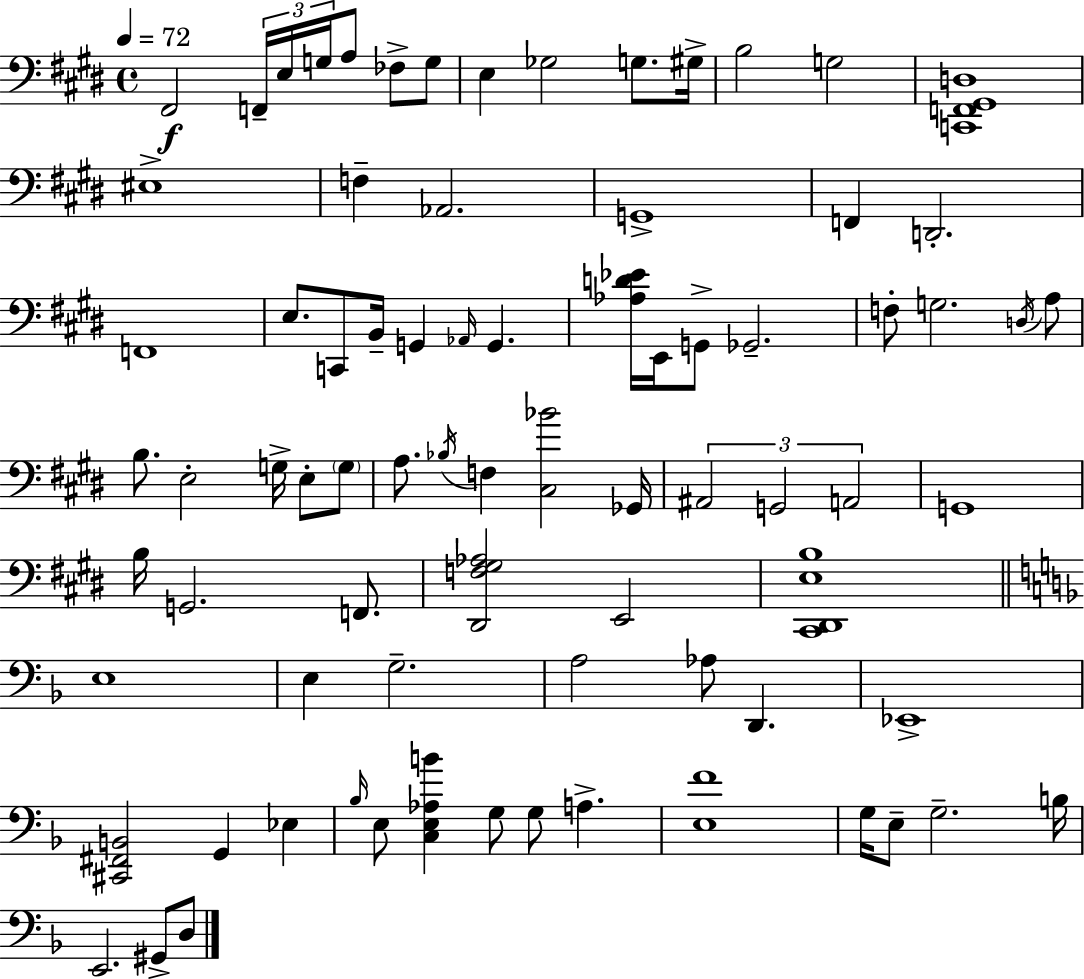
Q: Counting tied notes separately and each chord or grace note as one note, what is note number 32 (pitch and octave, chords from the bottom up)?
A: F3